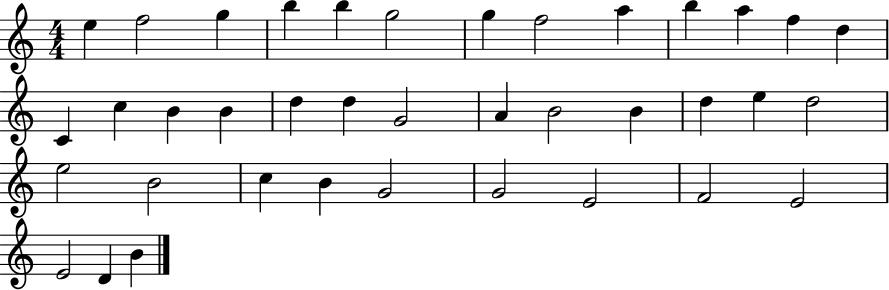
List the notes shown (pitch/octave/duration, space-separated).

E5/q F5/h G5/q B5/q B5/q G5/h G5/q F5/h A5/q B5/q A5/q F5/q D5/q C4/q C5/q B4/q B4/q D5/q D5/q G4/h A4/q B4/h B4/q D5/q E5/q D5/h E5/h B4/h C5/q B4/q G4/h G4/h E4/h F4/h E4/h E4/h D4/q B4/q